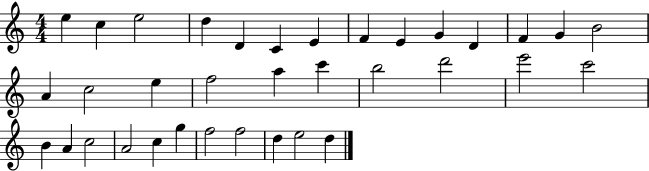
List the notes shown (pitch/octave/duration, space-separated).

E5/q C5/q E5/h D5/q D4/q C4/q E4/q F4/q E4/q G4/q D4/q F4/q G4/q B4/h A4/q C5/h E5/q F5/h A5/q C6/q B5/h D6/h E6/h C6/h B4/q A4/q C5/h A4/h C5/q G5/q F5/h F5/h D5/q E5/h D5/q